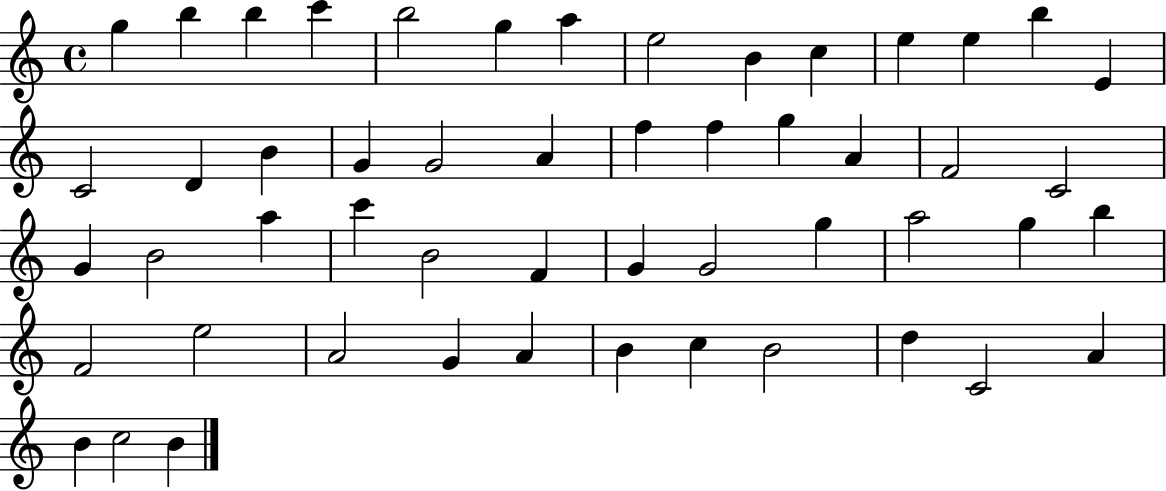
{
  \clef treble
  \time 4/4
  \defaultTimeSignature
  \key c \major
  g''4 b''4 b''4 c'''4 | b''2 g''4 a''4 | e''2 b'4 c''4 | e''4 e''4 b''4 e'4 | \break c'2 d'4 b'4 | g'4 g'2 a'4 | f''4 f''4 g''4 a'4 | f'2 c'2 | \break g'4 b'2 a''4 | c'''4 b'2 f'4 | g'4 g'2 g''4 | a''2 g''4 b''4 | \break f'2 e''2 | a'2 g'4 a'4 | b'4 c''4 b'2 | d''4 c'2 a'4 | \break b'4 c''2 b'4 | \bar "|."
}